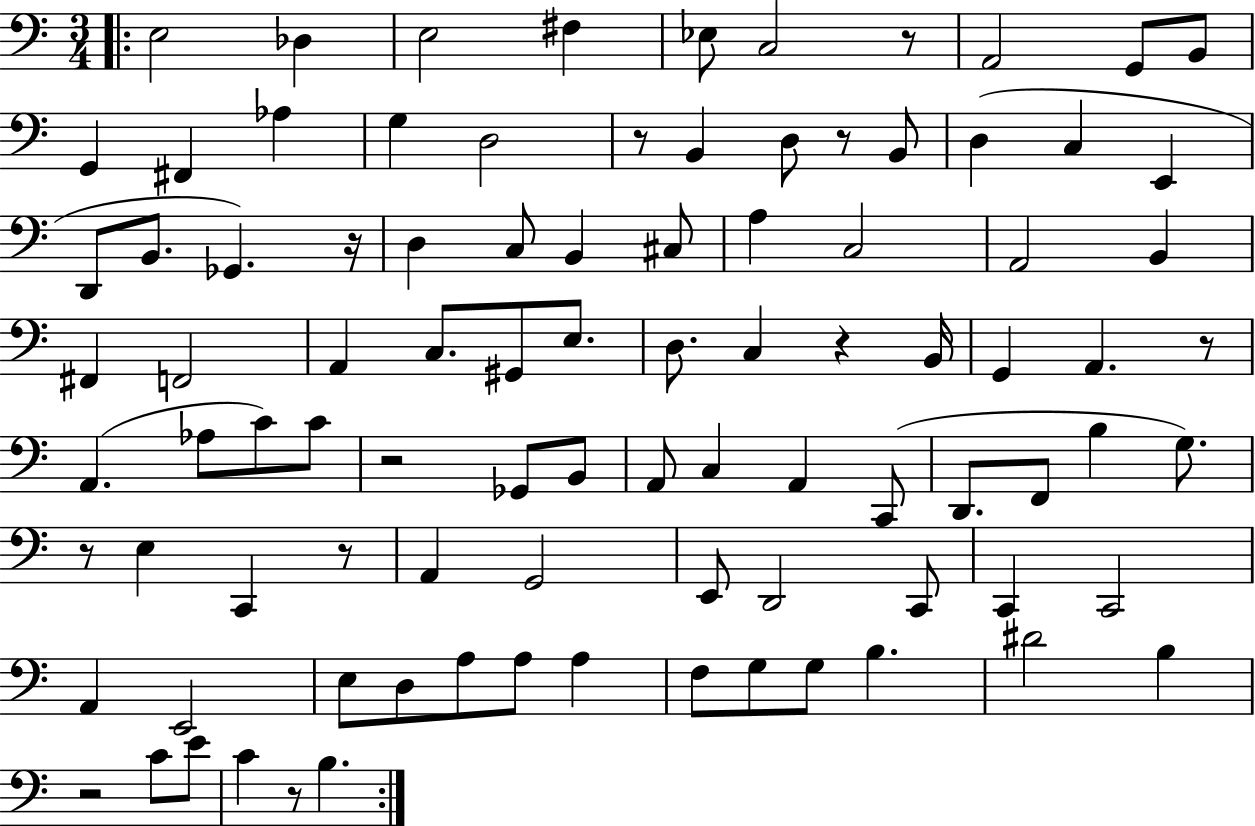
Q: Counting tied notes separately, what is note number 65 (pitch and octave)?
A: C2